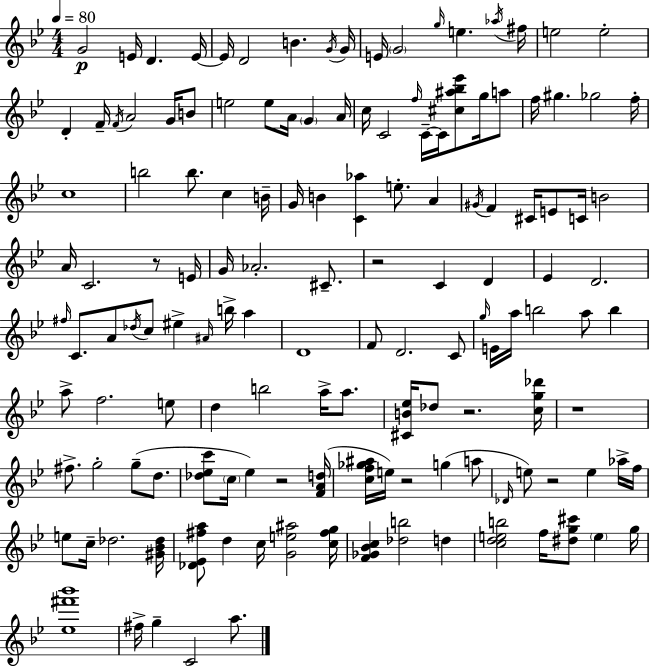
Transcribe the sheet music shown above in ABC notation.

X:1
T:
M:4/4
L:1/8
Q:1/4=80
K:Gm
!p!G4 =E/2 D3 =E/2- | =E/2 D4 =B3 {/G/2} G/2 | =E/2 G4 {g/2} =e3 {/_a/2} ^f/2 | =e4 .=e4 |
.D2 !tenuto!F/2 {/F/2} A4 G/2 =B | =e4 =e A/2 G2 A/2 | c/2 C4 {f/2} !tenuto!C/2- C/2 [^c^abe'] g/2 =a | f/2 ^g3 _g4 .f/2 |
c8 | =b4 =b3/2 c2 !tenuto!=B/2 | G/2 =B2 [C_a]2 .=e3/2 =A2 | {/^G/2} F2 ^C/2 =E =C/2 =B4 |
A/2 C6 z =E/2 | G/2 ._A6 !tenuto!^C3/2 | z4 C2 D2 | E2 D6 |
{^f/2} C3/2 A {/_d/2} c !accent!^e2 {^A/2} !accent!=b/2 =a2 | D8 | F D6 C | {g/2} =E/2 a/2 =b4 a =b2 |
!accent!a f6 =e | d2 =b4 !accent!a/2 a3/2 | [^C=Be]/2 _d z6 [=cg_d']/2 | z8 |
!accent!^f3/2 .g4 (!tenuto!g d3/2 | [_dec'] c/2 e2) z4 ([FA=d]/2 | [cf_g^a]/2 =e/2) z4 (=g2 =a | {_D/2} =e) z4 =e2 !accent!_a/2 f/2 |
=e !tenuto!c/2 _d6 [^GB_d]/2 | [_DE^fa] =d2 c/2 [G=e^a]4 [c^fg]/2 | [F_GBc]2 [_d=b]4 =d2 | [cd=e=b]4 f/2 [^dg^c'] =e2 g/2 |
[e^f'b']8 | !accent!^f/2 !tenuto!g2 C4 a3/2 |]